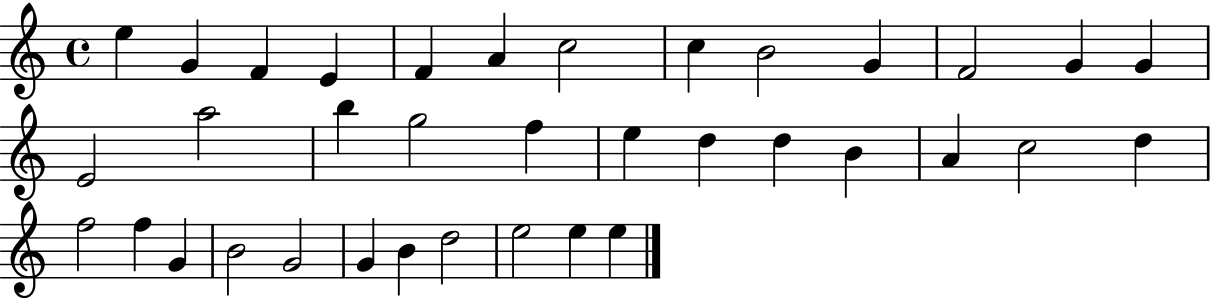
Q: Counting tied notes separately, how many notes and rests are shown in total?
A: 36